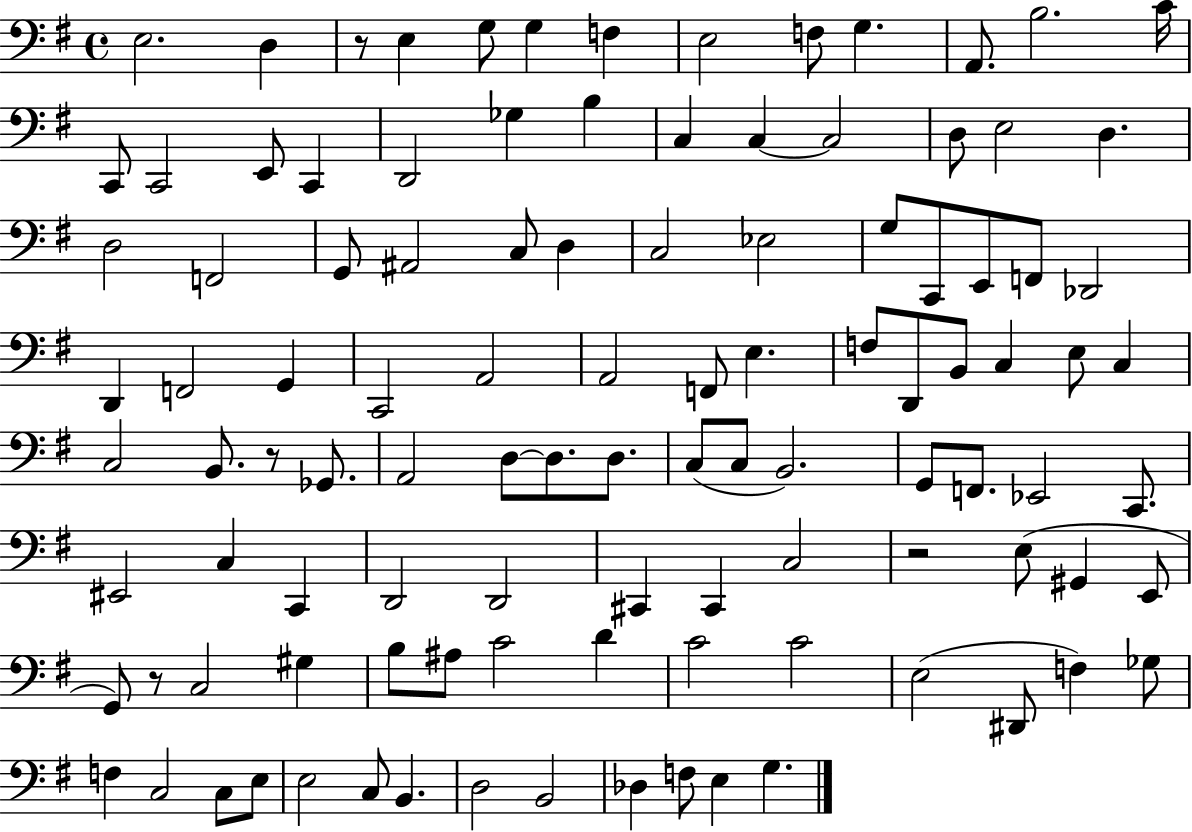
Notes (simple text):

E3/h. D3/q R/e E3/q G3/e G3/q F3/q E3/h F3/e G3/q. A2/e. B3/h. C4/s C2/e C2/h E2/e C2/q D2/h Gb3/q B3/q C3/q C3/q C3/h D3/e E3/h D3/q. D3/h F2/h G2/e A#2/h C3/e D3/q C3/h Eb3/h G3/e C2/e E2/e F2/e Db2/h D2/q F2/h G2/q C2/h A2/h A2/h F2/e E3/q. F3/e D2/e B2/e C3/q E3/e C3/q C3/h B2/e. R/e Gb2/e. A2/h D3/e D3/e. D3/e. C3/e C3/e B2/h. G2/e F2/e. Eb2/h C2/e. E#2/h C3/q C2/q D2/h D2/h C#2/q C#2/q C3/h R/h E3/e G#2/q E2/e G2/e R/e C3/h G#3/q B3/e A#3/e C4/h D4/q C4/h C4/h E3/h D#2/e F3/q Gb3/e F3/q C3/h C3/e E3/e E3/h C3/e B2/q. D3/h B2/h Db3/q F3/e E3/q G3/q.